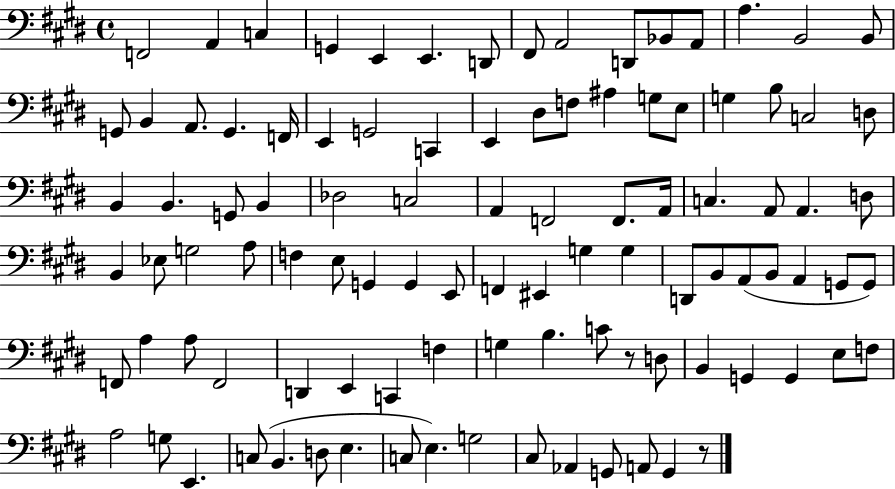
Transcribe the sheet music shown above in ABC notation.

X:1
T:
M:C
L:1/8
K:E clef=bass
=F,,4 A,,2 =C,2 | =G,,2 E,,2 E,,3 =D,, | F,, A,,4 =D,, _B,, A,, | A,3 B,,4 B,, |
=G,, B,,2 A,,3/2 =G,,3 =F,,/2 | E,,2 =G,,4 =C,,2 | E,,2 D, =F, ^A,2 =G, E, | =G,2 B, =C,4 =D, |
B,,2 B,,3 =G,, B,,2 | _D,4 =C,4 | A,,2 =F,,4 =F,,3/2 A,,/2 | =C,3 A,, A,,3 =D, |
B,,2 _E, =G,4 A, | =F,2 E, =G,,2 =G,,2 E,, | =F,,2 ^E,,2 =G,2 =G,2 | =D,, B,, (A,, B,, A,,2 =G,, =G,,) |
=F,, A,2 A, =F,,4 | =D,,2 E,,2 =C,,2 =F,2 | =G,2 B,3 =C z =D, | B,,2 =G,,2 =G,,2 E, =F, |
A,4 =G, E,,3 | (=C, B,,3 =D, E,3 | =C, E,3) =G,4 | C, _A,,2 =G,, =A,, =G,,2 z |]